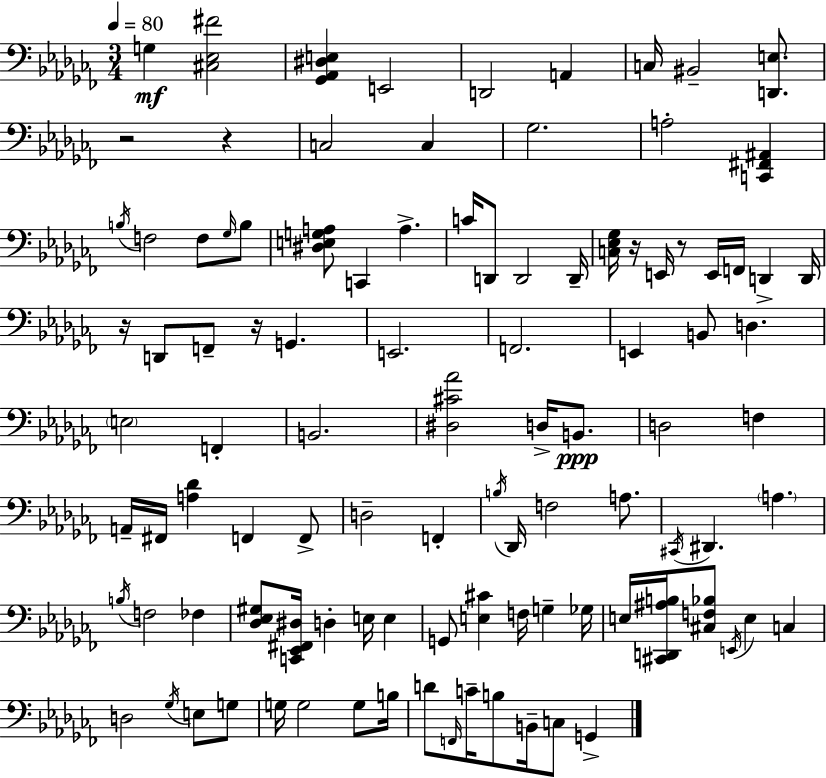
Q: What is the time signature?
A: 3/4